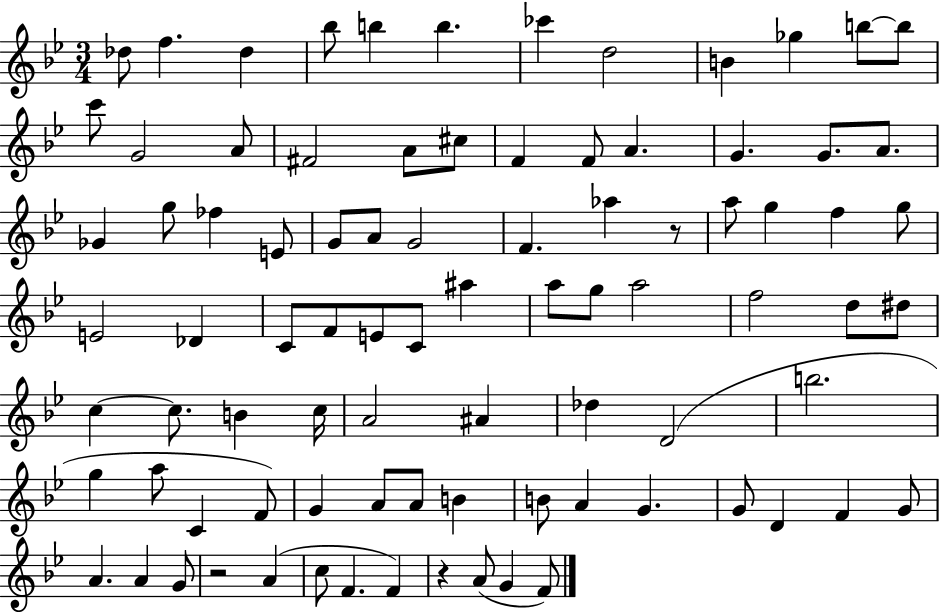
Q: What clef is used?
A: treble